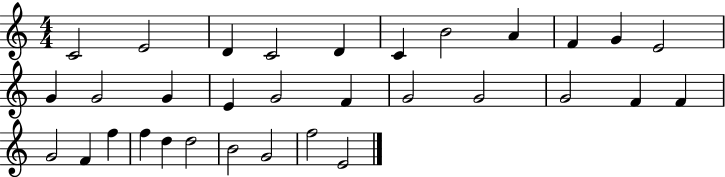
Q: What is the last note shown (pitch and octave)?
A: E4